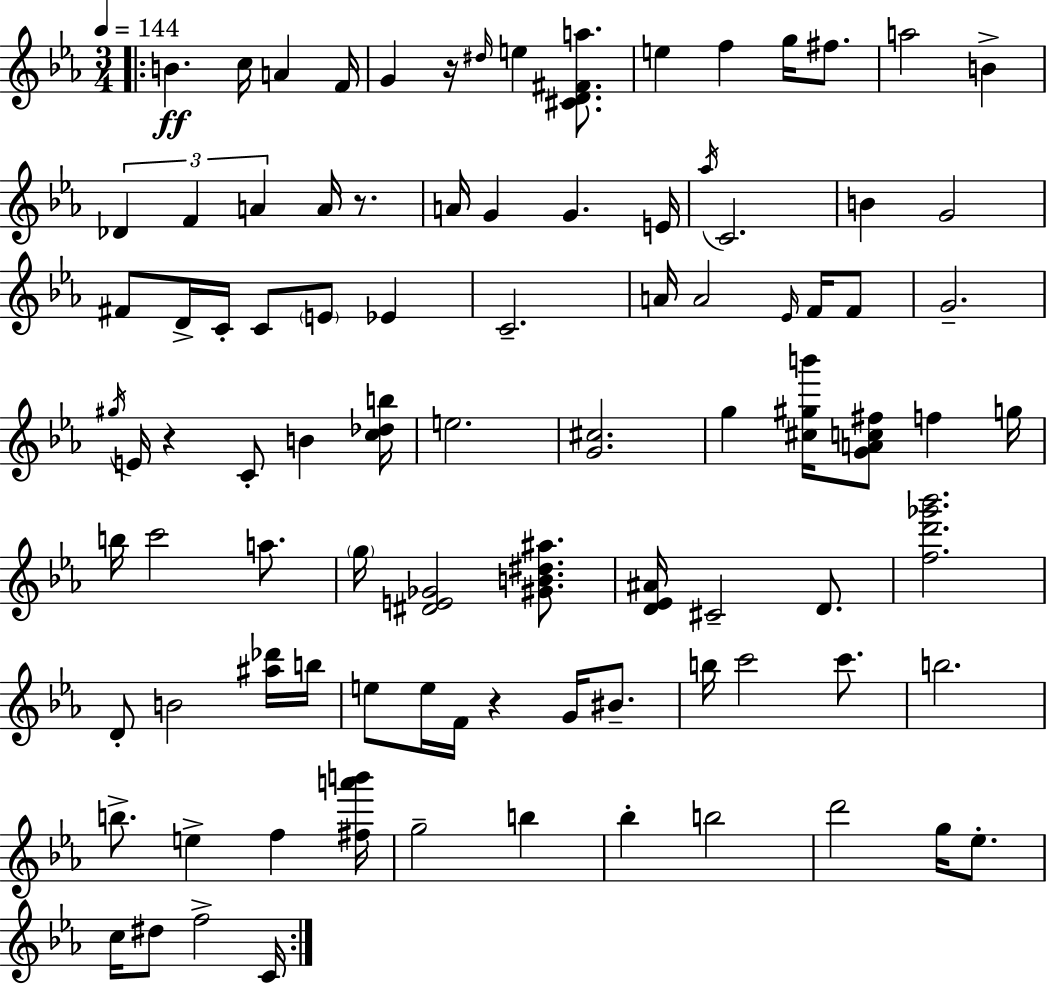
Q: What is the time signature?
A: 3/4